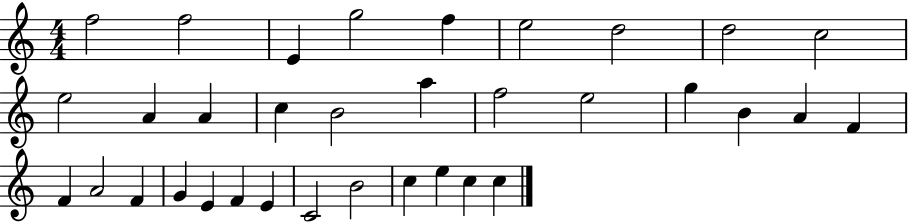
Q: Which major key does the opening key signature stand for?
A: C major